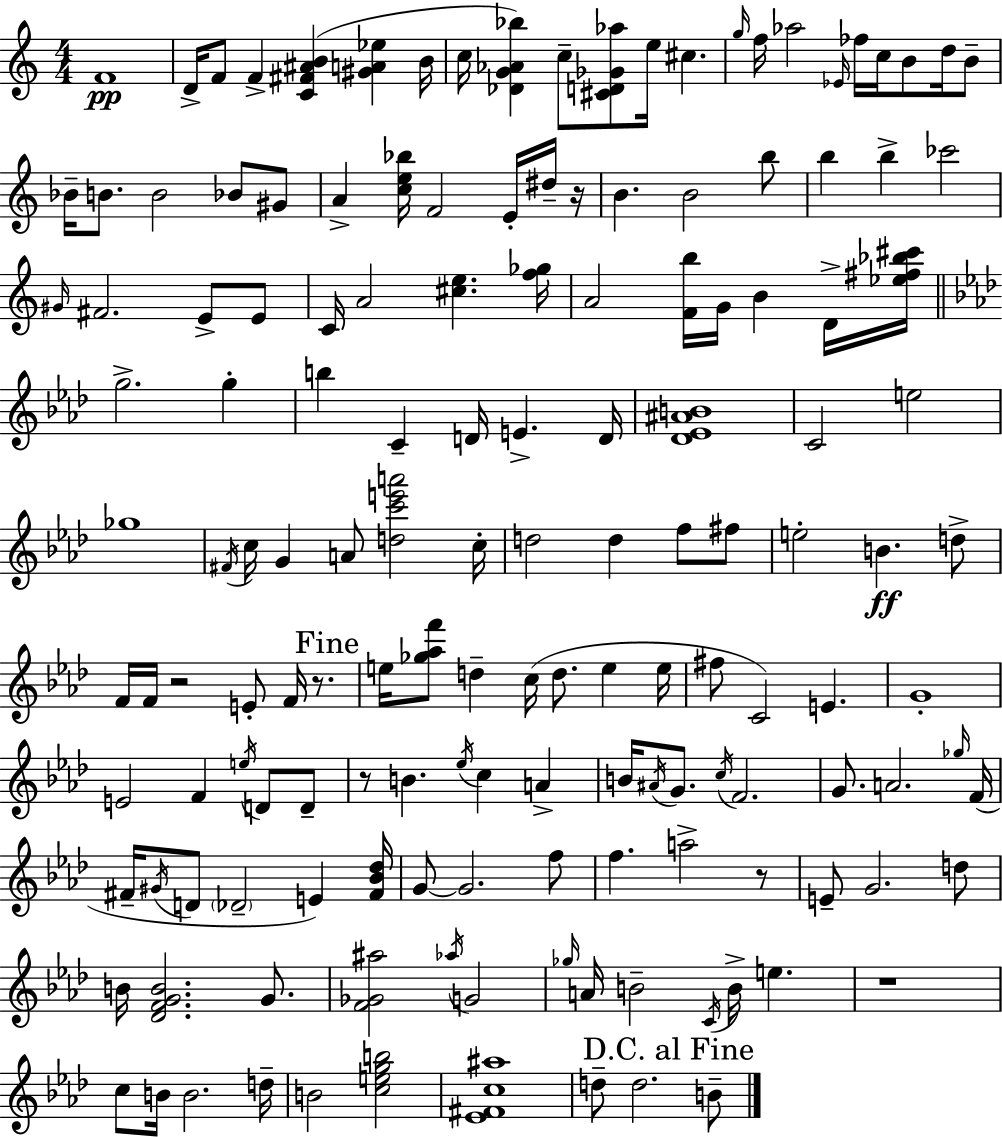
F4/w D4/s F4/e F4/q [C4,F#4,A#4,B4]/q [G#4,A4,Eb5]/q B4/s C5/s [Db4,G4,Ab4,Bb5]/q C5/e [C#4,D4,Gb4,Ab5]/e E5/s C#5/q. {G5/s} F5/s Ab5/h {Eb4/s} Fb5/s C5/s B4/e D5/s B4/e Bb4/s B4/e. B4/h Bb4/e G#4/e A4/q [C5,E5,Bb5]/s F4/h E4/s D#5/s R/s B4/q. B4/h B5/e B5/q B5/q Cb6/h {G#4/s} F#4/h. E4/e E4/e C4/s A4/h [C#5,E5]/q. [F5,Gb5]/s A4/h [F4,B5]/s G4/s B4/q D4/s [Eb5,F#5,Bb5,C#6]/s G5/h. G5/q B5/q C4/q D4/s E4/q. D4/s [Db4,Eb4,A#4,B4]/w C4/h E5/h Gb5/w {F#4/s} C5/s G4/q A4/e [D5,C6,E6,A6]/h C5/s D5/h D5/q F5/e F#5/e E5/h B4/q. D5/e F4/s F4/s R/h E4/e F4/s R/e. E5/s [Gb5,Ab5,F6]/e D5/q C5/s D5/e. E5/q E5/s F#5/e C4/h E4/q. G4/w E4/h F4/q {E5/s} D4/e D4/e R/e B4/q. {Eb5/s} C5/q A4/q B4/s {A#4/s} G4/e. {C5/s} F4/h. G4/e. A4/h. {Gb5/s} F4/s F#4/s {G#4/s} D4/e Db4/h E4/q [F#4,Bb4,Db5]/s G4/e G4/h. F5/e F5/q. A5/h R/e E4/e G4/h. D5/e B4/s [Db4,F4,G4,B4]/h. G4/e. [F4,Gb4,A#5]/h {Ab5/s} G4/h {Gb5/s} A4/s B4/h {C4/s} B4/s E5/q. R/w C5/e B4/s B4/h. D5/s B4/h [C5,E5,G5,B5]/h [Eb4,F#4,C5,A#5]/w D5/e D5/h. B4/e